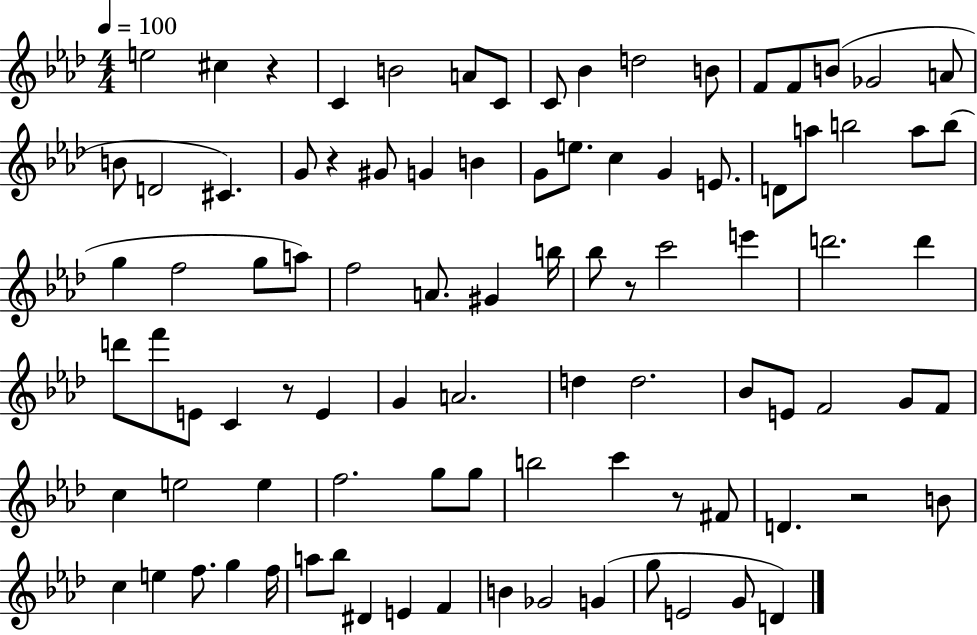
E5/h C#5/q R/q C4/q B4/h A4/e C4/e C4/e Bb4/q D5/h B4/e F4/e F4/e B4/e Gb4/h A4/e B4/e D4/h C#4/q. G4/e R/q G#4/e G4/q B4/q G4/e E5/e. C5/q G4/q E4/e. D4/e A5/e B5/h A5/e B5/e G5/q F5/h G5/e A5/e F5/h A4/e. G#4/q B5/s Bb5/e R/e C6/h E6/q D6/h. D6/q D6/e F6/e E4/e C4/q R/e E4/q G4/q A4/h. D5/q D5/h. Bb4/e E4/e F4/h G4/e F4/e C5/q E5/h E5/q F5/h. G5/e G5/e B5/h C6/q R/e F#4/e D4/q. R/h B4/e C5/q E5/q F5/e. G5/q F5/s A5/e Bb5/e D#4/q E4/q F4/q B4/q Gb4/h G4/q G5/e E4/h G4/e D4/q